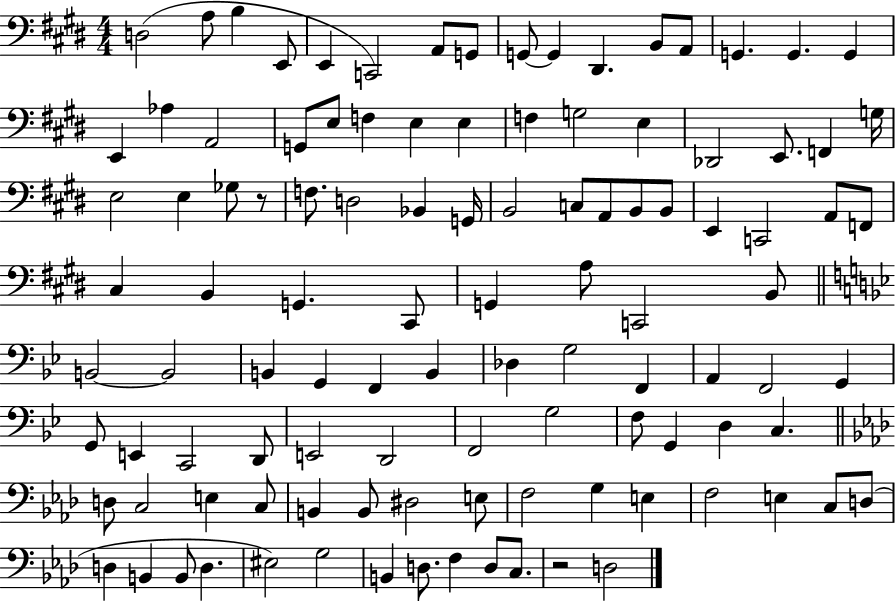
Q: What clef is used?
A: bass